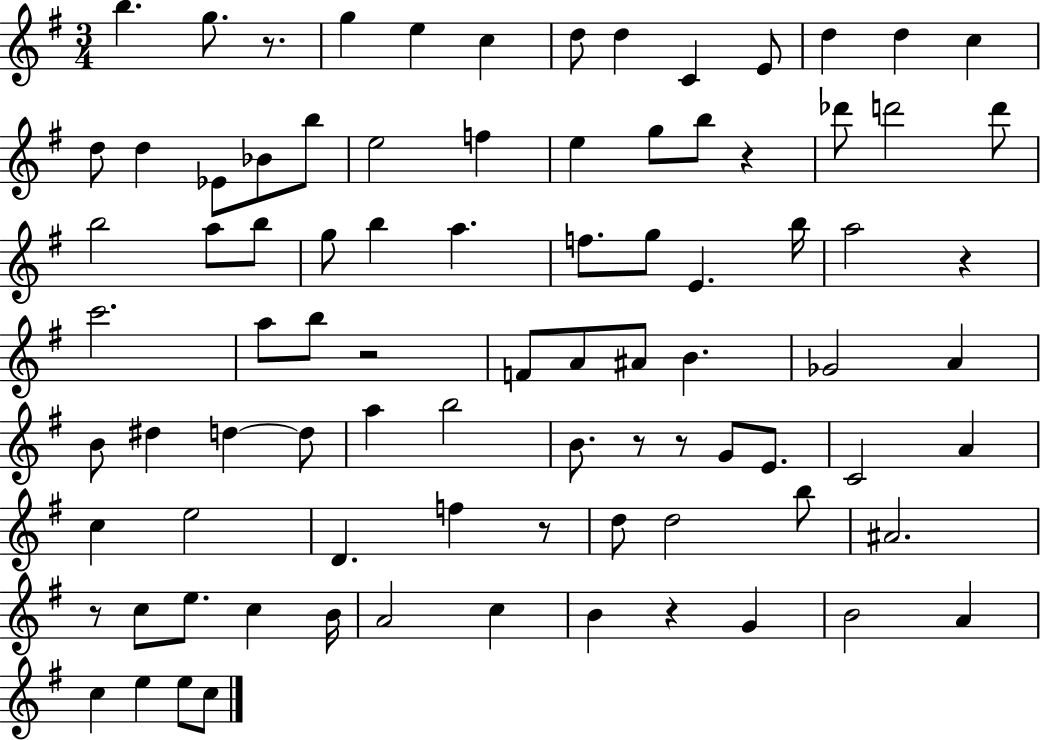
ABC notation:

X:1
T:
M:3/4
L:1/8
K:G
b3 g3/2 z3/2 | g2 e2 c2 | d d2 C2 E | d2 d2 c2 |
d d2 _E _B =b | e4 =f2 | e2 g b z2 | _d' =d'4 =d' |
b4 a b | g b2 a3 | =f3/2 g E3 b/2 | a4 z2 |
c'6 | a b z4 | =F A ^A B3 | _G4 A2 |
B ^d2 =d2- =d | a2 b4 | B3/2 z z G E3/2 | C4 A2 |
c2 e4 | D3 =f2 z | d d4 b | ^A6 |
z c e3/2 c2 B/2 | A4 c2 | B2 z2 G2 | B4 A2 |
c2 e2 e c |]